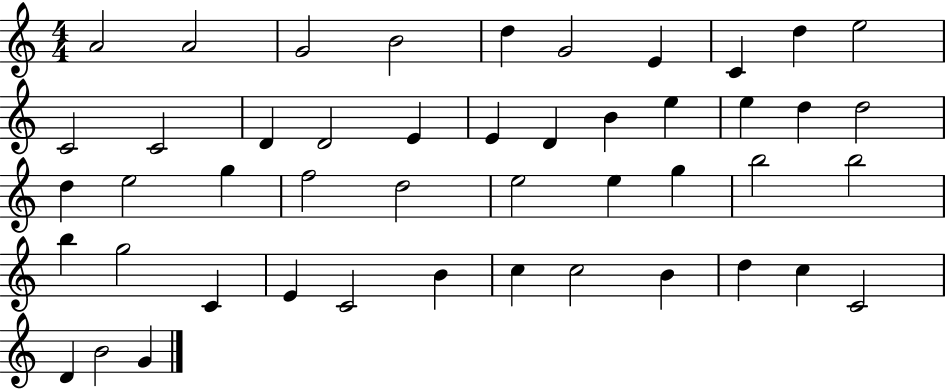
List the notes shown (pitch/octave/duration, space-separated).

A4/h A4/h G4/h B4/h D5/q G4/h E4/q C4/q D5/q E5/h C4/h C4/h D4/q D4/h E4/q E4/q D4/q B4/q E5/q E5/q D5/q D5/h D5/q E5/h G5/q F5/h D5/h E5/h E5/q G5/q B5/h B5/h B5/q G5/h C4/q E4/q C4/h B4/q C5/q C5/h B4/q D5/q C5/q C4/h D4/q B4/h G4/q